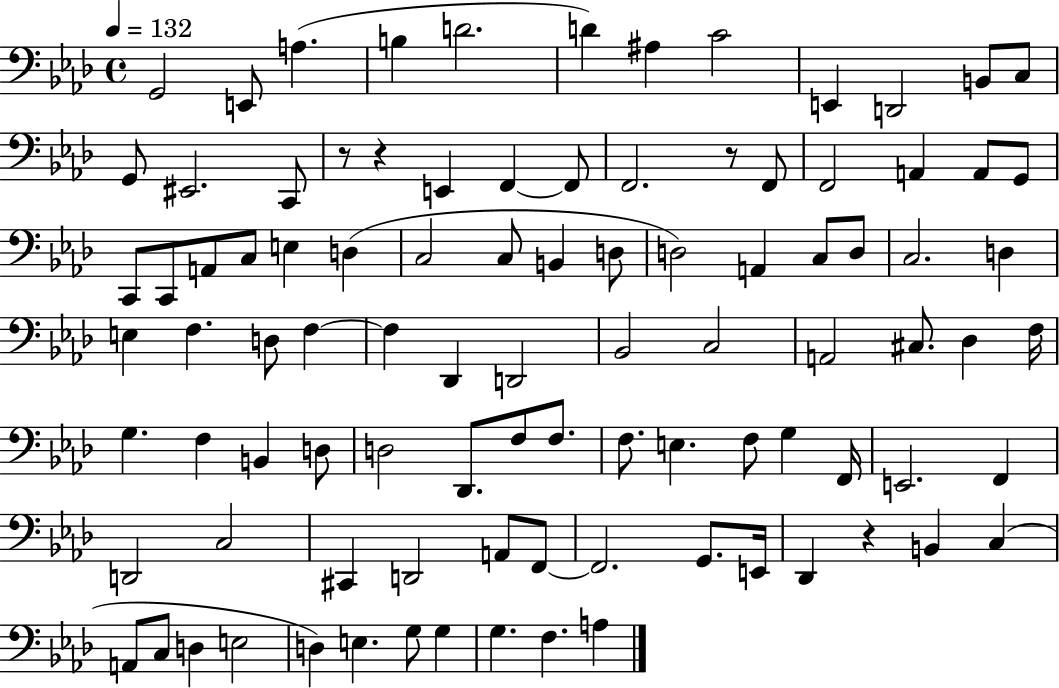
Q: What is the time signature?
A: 4/4